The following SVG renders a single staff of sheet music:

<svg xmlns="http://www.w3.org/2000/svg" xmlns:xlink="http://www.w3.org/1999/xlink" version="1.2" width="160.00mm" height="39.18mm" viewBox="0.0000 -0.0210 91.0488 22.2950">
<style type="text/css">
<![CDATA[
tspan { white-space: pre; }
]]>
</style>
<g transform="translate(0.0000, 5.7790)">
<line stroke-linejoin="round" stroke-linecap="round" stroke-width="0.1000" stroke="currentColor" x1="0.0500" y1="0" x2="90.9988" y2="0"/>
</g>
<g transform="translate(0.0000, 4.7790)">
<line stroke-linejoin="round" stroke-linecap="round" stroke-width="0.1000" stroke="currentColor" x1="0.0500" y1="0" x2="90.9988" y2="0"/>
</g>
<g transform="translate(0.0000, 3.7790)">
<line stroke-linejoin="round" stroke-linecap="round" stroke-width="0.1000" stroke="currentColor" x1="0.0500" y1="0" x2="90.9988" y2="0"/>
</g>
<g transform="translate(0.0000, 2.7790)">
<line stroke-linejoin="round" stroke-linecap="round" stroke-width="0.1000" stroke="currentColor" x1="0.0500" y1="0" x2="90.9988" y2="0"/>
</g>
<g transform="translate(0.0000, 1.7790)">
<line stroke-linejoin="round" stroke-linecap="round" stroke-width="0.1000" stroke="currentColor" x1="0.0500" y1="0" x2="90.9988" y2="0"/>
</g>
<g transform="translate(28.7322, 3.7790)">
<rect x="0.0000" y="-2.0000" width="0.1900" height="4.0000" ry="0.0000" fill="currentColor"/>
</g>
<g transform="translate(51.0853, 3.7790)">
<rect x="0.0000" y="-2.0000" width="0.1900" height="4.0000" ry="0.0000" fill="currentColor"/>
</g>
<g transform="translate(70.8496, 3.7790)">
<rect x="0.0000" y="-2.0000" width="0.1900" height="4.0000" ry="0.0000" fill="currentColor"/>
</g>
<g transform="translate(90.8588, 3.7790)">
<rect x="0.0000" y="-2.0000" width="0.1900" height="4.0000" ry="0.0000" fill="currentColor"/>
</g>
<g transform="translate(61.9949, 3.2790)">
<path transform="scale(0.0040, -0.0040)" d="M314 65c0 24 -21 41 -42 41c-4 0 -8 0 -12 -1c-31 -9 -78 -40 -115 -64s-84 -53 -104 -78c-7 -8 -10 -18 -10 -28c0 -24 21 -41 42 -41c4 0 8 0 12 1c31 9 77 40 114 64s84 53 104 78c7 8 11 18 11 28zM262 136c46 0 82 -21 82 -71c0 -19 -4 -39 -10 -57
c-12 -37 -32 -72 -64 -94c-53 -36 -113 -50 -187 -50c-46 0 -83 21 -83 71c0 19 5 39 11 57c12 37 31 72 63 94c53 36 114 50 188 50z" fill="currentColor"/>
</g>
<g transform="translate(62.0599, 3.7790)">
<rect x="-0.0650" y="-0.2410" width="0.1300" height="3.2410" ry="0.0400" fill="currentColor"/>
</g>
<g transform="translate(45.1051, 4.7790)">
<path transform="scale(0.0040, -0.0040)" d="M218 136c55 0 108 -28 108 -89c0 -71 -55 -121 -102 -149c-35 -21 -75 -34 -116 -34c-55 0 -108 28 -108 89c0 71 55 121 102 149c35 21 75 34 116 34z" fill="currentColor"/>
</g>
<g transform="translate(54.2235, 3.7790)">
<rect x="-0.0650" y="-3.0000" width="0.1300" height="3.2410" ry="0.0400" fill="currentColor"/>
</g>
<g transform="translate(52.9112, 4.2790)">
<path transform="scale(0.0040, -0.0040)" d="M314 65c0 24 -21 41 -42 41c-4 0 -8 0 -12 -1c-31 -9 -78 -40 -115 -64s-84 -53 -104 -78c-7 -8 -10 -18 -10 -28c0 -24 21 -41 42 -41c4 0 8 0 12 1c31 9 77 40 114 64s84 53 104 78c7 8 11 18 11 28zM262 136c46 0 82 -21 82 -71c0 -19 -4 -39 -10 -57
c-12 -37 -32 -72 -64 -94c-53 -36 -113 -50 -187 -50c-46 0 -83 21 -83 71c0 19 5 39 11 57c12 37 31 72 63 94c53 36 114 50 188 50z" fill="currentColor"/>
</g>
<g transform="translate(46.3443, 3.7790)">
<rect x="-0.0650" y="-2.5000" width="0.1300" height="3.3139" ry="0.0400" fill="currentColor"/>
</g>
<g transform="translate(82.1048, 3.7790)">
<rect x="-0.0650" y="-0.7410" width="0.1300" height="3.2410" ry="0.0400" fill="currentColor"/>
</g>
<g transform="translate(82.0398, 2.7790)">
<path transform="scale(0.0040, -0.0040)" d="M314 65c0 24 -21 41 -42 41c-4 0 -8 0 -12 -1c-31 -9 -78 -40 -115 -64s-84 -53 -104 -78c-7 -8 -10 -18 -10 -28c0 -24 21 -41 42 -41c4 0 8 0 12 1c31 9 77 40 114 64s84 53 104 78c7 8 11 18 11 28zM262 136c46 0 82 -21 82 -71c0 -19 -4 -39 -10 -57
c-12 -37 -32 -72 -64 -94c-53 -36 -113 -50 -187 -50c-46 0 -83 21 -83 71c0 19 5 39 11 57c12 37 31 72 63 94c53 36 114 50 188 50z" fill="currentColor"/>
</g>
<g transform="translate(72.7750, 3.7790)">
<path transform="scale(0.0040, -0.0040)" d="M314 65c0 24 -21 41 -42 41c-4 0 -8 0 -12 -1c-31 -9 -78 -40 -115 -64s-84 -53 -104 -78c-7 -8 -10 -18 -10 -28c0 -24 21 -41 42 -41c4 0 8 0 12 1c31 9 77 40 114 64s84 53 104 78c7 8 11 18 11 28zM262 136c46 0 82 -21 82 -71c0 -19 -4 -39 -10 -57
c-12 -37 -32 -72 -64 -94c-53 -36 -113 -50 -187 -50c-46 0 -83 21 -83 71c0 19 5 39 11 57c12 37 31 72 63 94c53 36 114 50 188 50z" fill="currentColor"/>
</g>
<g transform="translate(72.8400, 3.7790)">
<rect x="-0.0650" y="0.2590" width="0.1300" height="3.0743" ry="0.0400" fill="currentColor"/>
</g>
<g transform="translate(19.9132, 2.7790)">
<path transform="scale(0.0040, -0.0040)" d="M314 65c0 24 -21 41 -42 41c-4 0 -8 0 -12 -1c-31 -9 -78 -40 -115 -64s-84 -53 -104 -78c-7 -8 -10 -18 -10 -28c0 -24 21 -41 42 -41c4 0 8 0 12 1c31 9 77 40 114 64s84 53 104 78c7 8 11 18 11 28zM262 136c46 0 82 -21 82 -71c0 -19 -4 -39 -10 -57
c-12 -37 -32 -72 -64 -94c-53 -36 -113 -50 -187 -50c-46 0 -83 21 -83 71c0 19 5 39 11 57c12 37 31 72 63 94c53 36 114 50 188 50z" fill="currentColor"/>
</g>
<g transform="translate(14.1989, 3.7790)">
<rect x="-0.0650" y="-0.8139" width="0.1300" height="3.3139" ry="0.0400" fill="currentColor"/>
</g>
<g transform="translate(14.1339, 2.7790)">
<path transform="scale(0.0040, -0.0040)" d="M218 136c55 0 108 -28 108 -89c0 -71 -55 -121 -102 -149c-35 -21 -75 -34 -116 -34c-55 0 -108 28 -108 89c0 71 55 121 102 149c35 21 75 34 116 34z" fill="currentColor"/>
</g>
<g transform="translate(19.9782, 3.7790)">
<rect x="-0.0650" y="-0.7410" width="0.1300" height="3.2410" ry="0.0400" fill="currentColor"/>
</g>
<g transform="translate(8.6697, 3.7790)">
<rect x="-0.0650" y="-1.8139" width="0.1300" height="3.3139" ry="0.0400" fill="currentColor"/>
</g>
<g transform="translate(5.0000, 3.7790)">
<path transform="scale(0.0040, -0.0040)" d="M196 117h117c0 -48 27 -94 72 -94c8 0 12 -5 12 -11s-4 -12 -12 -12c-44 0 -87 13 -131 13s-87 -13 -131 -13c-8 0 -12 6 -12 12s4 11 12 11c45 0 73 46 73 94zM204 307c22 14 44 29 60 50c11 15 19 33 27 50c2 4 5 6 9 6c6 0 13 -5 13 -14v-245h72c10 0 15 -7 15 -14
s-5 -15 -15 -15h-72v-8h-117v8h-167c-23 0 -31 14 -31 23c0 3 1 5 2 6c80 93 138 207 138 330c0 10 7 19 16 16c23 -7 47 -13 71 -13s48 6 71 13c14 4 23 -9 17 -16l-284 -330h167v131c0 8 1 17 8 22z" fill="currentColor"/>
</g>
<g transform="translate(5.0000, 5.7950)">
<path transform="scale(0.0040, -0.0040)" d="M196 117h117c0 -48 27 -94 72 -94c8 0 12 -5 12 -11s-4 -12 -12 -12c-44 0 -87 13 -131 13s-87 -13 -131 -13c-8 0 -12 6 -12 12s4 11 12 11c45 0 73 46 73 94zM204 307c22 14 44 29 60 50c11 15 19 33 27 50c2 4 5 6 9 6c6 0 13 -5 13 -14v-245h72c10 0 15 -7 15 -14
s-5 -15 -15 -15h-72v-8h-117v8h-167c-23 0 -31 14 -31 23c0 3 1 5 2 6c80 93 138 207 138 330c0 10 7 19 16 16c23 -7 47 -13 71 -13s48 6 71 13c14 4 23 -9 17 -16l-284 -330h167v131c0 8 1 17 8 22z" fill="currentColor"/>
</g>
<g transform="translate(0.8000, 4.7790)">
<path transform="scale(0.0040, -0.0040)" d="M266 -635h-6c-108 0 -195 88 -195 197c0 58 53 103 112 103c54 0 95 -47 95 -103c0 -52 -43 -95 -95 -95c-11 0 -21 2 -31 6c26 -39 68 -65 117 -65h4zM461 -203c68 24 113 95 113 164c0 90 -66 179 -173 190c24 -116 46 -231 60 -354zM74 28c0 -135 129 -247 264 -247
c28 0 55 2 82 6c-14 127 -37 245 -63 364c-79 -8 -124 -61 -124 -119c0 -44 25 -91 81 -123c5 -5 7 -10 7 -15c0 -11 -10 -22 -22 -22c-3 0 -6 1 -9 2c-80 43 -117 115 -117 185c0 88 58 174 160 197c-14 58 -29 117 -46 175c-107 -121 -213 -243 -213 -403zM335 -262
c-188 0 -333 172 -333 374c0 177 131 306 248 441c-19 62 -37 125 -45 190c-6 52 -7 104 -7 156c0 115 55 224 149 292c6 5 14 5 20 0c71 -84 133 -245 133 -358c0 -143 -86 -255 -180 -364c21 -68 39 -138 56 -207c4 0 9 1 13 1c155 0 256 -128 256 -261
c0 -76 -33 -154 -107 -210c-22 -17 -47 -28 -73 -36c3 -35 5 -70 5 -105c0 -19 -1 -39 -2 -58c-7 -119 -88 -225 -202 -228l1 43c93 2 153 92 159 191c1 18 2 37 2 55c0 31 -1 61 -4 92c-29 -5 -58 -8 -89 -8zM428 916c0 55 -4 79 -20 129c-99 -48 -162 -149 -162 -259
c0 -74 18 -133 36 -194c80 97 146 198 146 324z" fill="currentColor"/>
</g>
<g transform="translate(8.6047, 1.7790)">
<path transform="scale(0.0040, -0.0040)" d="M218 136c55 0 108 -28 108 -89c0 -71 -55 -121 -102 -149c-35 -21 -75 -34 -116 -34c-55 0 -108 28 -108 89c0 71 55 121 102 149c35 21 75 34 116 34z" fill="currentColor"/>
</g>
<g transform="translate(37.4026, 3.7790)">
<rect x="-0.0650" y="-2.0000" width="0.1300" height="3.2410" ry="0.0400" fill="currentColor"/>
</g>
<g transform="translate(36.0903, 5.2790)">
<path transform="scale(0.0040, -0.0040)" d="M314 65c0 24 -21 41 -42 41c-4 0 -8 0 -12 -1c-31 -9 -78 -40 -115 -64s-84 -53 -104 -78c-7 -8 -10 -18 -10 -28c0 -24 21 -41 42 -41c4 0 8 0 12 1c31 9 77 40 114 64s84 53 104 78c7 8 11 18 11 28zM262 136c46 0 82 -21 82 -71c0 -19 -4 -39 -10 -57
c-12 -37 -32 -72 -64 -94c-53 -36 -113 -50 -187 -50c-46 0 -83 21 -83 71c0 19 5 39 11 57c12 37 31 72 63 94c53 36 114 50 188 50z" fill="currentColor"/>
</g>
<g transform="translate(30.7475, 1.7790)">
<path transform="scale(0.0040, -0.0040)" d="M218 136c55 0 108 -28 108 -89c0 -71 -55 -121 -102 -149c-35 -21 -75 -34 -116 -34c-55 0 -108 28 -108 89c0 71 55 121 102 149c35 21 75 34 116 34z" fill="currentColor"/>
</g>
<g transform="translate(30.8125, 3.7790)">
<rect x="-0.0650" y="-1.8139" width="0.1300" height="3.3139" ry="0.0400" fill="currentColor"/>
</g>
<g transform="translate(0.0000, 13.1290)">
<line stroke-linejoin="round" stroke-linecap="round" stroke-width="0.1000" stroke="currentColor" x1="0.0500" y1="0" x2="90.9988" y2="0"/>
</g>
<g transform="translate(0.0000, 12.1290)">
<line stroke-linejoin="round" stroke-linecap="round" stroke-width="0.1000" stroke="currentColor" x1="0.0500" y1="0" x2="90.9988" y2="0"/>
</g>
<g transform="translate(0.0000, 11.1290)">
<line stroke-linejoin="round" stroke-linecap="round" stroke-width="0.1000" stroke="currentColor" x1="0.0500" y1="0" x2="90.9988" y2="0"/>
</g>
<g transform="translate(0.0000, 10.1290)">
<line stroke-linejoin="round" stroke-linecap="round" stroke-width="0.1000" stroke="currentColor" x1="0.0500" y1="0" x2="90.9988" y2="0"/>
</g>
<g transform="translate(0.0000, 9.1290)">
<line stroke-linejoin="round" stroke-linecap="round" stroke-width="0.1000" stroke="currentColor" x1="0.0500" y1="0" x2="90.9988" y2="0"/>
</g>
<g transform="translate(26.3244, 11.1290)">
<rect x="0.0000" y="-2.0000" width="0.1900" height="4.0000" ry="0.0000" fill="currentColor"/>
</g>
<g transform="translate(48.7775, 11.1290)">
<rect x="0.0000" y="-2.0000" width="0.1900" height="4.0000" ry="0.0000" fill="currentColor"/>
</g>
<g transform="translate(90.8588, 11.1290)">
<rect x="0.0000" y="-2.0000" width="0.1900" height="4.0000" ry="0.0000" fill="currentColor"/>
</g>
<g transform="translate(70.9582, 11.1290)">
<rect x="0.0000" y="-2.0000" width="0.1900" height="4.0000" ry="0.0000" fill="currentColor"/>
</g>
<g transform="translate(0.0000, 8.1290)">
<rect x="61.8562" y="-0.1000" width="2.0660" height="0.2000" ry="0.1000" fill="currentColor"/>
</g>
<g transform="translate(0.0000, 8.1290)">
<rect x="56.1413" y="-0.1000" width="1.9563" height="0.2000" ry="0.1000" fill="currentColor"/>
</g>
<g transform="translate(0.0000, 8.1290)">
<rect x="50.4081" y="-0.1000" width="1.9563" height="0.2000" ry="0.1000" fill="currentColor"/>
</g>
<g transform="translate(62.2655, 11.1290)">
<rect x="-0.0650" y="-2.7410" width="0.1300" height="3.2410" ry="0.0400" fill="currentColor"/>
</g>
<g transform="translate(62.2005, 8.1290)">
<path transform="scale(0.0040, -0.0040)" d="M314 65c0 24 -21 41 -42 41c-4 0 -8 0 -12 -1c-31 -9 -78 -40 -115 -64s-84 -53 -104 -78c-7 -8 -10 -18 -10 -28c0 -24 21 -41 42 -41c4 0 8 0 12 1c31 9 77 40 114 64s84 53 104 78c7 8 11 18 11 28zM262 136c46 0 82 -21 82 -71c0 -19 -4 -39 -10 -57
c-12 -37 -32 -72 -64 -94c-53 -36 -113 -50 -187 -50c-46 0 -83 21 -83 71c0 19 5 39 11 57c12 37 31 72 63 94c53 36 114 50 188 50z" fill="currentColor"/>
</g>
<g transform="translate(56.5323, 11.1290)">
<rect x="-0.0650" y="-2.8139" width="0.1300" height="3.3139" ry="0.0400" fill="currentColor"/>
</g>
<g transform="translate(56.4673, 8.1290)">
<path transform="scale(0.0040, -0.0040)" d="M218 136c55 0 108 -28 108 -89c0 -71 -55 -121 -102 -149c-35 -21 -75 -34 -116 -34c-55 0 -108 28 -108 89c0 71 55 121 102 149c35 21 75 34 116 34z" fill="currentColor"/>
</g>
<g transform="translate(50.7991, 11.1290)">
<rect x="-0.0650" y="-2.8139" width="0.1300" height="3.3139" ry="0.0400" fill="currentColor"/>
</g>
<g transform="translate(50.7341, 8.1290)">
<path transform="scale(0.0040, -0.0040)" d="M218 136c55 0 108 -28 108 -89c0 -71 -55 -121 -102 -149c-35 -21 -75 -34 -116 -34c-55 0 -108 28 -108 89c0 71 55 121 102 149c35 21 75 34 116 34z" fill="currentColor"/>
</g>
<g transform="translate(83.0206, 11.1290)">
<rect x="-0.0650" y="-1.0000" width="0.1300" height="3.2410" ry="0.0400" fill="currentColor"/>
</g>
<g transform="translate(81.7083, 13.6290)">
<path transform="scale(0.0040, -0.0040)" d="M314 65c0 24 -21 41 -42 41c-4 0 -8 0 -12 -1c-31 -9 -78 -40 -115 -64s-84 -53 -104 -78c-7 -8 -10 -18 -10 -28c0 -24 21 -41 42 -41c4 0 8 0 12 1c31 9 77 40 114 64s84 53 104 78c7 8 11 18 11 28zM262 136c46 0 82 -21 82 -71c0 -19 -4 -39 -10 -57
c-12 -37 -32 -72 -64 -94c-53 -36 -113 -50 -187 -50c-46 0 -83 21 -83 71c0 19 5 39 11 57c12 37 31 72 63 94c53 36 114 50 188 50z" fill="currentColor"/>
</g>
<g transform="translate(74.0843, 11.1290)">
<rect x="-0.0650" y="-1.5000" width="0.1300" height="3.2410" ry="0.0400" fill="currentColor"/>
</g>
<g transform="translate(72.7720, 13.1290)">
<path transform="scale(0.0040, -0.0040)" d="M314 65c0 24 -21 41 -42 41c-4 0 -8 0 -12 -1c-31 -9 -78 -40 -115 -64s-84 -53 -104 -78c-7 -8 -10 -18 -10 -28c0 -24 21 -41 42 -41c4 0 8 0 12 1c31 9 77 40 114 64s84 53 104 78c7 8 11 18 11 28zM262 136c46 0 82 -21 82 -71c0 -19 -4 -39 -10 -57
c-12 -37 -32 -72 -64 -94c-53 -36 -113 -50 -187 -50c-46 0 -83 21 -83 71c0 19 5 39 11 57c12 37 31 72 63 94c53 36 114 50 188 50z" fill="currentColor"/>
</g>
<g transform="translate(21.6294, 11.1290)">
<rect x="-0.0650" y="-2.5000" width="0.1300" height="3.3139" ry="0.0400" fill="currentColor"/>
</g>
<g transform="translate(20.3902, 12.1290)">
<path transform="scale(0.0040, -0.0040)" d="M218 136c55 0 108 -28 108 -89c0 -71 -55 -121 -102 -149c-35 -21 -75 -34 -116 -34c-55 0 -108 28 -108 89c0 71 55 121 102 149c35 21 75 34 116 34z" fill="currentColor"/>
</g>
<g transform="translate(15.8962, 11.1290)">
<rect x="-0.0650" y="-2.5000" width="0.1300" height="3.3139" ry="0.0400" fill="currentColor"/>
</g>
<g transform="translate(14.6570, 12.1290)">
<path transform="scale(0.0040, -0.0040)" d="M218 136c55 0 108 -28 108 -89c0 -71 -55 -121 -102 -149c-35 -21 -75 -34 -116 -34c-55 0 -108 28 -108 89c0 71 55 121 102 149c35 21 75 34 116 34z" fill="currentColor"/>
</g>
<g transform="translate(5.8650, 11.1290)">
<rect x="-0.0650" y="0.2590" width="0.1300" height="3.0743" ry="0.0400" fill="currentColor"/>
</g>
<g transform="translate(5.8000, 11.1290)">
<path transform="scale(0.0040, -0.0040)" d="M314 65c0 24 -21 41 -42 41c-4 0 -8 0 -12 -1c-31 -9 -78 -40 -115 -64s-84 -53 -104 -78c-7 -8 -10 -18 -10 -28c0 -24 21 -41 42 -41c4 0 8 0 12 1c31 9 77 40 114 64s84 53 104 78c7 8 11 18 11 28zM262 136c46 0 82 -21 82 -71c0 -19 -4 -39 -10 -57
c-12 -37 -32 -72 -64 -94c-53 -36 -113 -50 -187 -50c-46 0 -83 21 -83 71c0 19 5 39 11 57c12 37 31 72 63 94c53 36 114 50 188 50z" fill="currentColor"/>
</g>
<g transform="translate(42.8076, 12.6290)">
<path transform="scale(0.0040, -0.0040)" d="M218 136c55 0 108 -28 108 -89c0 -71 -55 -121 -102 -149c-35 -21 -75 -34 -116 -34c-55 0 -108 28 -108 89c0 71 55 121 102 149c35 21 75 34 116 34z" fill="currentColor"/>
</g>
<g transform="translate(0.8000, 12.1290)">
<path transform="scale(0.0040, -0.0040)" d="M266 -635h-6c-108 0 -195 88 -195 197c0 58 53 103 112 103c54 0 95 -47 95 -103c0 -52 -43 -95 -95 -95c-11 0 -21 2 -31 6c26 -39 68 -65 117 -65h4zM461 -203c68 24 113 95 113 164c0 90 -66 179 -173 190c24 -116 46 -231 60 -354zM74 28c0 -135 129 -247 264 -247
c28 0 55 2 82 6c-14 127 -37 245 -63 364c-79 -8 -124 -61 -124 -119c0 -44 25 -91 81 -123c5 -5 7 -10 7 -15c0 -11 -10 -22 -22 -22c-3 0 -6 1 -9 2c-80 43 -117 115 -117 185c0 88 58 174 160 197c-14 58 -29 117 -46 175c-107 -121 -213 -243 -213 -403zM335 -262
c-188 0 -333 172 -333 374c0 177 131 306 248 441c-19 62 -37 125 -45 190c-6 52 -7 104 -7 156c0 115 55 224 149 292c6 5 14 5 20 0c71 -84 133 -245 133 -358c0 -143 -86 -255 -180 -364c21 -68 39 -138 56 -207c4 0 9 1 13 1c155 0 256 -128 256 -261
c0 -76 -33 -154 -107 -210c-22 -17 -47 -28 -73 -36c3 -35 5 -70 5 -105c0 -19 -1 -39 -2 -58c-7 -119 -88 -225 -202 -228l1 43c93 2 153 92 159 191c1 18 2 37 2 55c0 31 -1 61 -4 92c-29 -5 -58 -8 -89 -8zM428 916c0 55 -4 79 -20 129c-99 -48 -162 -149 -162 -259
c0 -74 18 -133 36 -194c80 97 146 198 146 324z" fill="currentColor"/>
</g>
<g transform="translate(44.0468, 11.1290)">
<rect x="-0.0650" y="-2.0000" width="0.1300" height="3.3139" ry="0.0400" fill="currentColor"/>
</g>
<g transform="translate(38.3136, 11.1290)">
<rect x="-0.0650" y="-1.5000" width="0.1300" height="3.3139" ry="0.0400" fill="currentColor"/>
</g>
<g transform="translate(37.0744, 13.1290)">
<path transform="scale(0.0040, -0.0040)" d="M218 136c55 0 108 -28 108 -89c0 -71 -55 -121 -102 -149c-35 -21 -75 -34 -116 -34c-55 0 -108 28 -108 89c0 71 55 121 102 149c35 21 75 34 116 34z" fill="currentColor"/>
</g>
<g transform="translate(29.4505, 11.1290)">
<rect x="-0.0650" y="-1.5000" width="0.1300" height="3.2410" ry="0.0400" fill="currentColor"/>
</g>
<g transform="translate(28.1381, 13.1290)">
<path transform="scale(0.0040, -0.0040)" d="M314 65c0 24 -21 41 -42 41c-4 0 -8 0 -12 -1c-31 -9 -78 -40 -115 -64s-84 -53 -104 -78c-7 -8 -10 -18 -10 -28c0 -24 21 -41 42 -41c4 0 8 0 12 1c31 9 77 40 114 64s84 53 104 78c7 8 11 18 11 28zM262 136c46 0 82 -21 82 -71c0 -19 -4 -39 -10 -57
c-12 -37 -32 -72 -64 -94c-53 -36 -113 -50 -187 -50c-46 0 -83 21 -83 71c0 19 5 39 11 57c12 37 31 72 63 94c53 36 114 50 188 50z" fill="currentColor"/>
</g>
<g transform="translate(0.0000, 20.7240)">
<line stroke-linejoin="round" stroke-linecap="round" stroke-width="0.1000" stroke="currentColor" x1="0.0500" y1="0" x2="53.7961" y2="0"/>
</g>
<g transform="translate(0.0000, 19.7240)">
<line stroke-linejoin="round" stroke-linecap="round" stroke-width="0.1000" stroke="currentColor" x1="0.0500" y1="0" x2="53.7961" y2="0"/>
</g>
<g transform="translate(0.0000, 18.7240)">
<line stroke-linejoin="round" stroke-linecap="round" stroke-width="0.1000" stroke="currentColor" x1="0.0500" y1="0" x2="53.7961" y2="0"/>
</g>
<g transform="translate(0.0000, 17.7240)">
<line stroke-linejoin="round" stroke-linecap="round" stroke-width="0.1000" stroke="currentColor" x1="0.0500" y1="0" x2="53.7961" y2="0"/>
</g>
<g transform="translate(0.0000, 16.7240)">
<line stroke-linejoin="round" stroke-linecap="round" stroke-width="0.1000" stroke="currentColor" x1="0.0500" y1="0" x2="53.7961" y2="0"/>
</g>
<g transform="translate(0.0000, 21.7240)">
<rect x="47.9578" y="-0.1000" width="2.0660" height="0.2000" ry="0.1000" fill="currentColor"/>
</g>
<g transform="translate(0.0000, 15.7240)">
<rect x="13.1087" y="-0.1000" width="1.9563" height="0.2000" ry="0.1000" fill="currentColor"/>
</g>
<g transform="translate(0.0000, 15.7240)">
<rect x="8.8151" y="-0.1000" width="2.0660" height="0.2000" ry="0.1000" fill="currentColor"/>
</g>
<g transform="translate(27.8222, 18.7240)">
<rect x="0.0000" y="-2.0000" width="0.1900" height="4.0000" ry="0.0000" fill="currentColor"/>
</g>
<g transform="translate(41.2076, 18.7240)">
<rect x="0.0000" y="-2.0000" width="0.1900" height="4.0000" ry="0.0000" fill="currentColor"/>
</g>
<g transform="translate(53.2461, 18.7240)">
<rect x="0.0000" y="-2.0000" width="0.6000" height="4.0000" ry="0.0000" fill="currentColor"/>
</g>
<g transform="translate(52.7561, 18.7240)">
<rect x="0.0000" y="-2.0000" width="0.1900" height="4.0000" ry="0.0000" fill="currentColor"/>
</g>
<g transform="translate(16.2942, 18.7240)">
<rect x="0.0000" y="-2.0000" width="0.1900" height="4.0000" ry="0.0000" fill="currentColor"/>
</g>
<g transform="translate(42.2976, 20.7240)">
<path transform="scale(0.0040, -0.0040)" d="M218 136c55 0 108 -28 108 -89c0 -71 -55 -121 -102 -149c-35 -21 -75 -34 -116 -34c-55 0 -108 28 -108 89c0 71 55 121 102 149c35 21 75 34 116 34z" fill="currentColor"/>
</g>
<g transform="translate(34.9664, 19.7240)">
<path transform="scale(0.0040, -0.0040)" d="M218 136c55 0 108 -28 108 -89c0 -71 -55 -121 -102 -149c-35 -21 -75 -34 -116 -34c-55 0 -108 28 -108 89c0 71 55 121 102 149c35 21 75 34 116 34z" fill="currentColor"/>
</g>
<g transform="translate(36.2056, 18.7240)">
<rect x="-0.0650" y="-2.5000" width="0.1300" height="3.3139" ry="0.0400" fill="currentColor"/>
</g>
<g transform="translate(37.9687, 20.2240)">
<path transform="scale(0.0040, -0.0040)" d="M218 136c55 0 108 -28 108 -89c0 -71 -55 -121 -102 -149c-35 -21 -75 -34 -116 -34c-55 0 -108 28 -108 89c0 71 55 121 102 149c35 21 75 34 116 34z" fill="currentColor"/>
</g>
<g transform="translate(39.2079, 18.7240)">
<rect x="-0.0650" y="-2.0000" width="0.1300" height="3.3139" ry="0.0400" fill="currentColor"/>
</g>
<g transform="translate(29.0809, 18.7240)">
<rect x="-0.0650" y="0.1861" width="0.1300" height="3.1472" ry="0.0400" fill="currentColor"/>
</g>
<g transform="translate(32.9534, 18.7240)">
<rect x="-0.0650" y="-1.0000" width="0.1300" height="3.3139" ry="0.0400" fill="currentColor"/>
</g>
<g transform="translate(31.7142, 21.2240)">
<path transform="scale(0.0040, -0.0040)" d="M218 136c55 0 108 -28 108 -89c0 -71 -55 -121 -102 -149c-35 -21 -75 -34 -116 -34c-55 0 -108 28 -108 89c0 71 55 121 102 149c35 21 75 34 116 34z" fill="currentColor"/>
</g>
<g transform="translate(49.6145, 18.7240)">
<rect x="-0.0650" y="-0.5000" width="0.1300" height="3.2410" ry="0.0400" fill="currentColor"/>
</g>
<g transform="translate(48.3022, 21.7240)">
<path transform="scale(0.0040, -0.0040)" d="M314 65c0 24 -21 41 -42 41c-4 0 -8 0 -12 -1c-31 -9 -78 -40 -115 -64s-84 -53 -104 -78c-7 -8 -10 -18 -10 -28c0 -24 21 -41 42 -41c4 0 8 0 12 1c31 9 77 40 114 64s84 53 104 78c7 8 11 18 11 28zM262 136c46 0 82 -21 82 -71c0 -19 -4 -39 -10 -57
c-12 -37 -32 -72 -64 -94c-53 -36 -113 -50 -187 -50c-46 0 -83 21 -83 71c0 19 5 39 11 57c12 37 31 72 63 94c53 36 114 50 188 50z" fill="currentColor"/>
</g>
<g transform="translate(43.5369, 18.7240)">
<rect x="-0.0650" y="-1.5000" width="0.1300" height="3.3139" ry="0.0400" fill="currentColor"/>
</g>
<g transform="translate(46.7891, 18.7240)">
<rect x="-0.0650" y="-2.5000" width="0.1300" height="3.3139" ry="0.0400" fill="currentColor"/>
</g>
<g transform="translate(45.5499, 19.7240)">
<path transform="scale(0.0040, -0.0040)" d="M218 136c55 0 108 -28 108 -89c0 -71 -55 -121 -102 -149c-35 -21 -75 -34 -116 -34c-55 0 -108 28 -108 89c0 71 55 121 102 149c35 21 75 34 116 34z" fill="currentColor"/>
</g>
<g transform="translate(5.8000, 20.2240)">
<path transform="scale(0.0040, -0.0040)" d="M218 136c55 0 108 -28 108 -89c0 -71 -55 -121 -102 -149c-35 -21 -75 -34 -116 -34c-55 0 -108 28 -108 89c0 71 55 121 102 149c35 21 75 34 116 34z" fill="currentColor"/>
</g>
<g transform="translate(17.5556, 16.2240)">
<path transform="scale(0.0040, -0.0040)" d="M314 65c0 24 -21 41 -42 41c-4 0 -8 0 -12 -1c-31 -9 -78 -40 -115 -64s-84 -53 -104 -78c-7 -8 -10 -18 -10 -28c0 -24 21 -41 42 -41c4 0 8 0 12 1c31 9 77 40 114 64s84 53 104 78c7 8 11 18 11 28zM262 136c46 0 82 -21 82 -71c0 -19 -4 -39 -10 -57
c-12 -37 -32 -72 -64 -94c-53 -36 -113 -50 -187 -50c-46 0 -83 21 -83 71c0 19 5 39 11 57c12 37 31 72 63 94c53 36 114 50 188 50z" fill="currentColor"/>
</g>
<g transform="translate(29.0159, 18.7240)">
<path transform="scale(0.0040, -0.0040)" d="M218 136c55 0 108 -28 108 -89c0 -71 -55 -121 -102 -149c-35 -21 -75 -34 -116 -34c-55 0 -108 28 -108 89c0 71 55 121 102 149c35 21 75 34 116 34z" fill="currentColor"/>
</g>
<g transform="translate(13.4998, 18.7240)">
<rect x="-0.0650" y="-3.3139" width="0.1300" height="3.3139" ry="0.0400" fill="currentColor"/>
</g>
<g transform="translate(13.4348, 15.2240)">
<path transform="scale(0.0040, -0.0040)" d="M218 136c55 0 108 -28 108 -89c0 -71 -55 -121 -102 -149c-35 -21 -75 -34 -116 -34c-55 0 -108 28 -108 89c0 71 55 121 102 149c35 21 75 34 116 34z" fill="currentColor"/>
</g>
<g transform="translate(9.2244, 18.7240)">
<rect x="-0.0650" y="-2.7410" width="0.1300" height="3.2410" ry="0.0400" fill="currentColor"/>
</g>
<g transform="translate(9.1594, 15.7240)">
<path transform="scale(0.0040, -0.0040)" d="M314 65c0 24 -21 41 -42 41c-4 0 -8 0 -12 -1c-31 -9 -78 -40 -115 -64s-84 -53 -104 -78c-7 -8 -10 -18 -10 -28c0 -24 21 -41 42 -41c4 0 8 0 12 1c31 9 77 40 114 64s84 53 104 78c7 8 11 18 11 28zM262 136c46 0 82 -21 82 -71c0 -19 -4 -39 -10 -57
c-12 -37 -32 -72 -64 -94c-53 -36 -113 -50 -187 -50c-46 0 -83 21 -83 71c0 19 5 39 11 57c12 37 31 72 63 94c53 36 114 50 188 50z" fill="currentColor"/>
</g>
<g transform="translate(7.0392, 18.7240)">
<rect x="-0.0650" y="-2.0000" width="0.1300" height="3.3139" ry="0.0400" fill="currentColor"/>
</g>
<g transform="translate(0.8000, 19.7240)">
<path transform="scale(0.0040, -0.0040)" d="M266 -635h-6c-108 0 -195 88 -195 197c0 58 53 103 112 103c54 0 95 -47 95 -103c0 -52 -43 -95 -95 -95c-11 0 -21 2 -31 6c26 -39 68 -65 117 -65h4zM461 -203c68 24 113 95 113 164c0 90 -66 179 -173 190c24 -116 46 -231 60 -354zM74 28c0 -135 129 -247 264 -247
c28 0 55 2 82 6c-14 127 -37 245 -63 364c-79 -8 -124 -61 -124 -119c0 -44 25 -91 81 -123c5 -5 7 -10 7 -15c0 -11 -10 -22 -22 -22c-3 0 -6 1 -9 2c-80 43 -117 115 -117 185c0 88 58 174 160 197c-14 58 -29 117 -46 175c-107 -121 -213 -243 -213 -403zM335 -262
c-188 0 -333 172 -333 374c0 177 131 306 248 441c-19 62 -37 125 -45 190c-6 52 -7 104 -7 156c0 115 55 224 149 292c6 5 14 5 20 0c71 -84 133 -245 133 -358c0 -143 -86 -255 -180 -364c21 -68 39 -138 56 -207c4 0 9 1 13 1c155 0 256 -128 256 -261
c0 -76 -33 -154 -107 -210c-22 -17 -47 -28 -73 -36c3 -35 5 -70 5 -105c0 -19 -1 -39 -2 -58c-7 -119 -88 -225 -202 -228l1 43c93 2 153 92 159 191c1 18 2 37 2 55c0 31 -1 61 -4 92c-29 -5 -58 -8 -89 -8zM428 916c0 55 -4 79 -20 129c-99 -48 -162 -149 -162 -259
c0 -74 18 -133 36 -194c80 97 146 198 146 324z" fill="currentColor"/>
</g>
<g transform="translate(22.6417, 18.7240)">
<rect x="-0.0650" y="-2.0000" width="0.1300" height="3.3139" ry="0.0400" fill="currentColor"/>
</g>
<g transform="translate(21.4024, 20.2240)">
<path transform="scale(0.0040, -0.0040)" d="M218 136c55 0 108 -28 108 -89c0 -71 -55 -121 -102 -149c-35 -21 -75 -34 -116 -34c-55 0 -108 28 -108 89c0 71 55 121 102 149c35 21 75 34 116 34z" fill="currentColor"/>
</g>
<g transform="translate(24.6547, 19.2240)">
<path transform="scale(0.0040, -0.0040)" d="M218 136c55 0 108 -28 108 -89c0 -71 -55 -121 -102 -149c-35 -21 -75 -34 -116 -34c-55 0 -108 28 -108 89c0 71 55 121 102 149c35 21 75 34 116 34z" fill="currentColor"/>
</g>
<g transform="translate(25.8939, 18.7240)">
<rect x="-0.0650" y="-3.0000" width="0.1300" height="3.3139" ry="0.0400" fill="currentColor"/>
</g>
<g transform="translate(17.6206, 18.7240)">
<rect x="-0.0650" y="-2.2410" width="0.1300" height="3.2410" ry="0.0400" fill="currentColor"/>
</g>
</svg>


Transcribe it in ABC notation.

X:1
T:
M:4/4
L:1/8
K:C
f2 d2 d4 | f2 F4 G2 | A4 c4 | B4 d4 |
B4 G2 G2 | E4 E2 F2 | a2 a2 a4 | E4 D4 |
F2 a4 b2 | g4 F2 A2 | B2 D2 G2 F2 | E2 G2 C4 |]